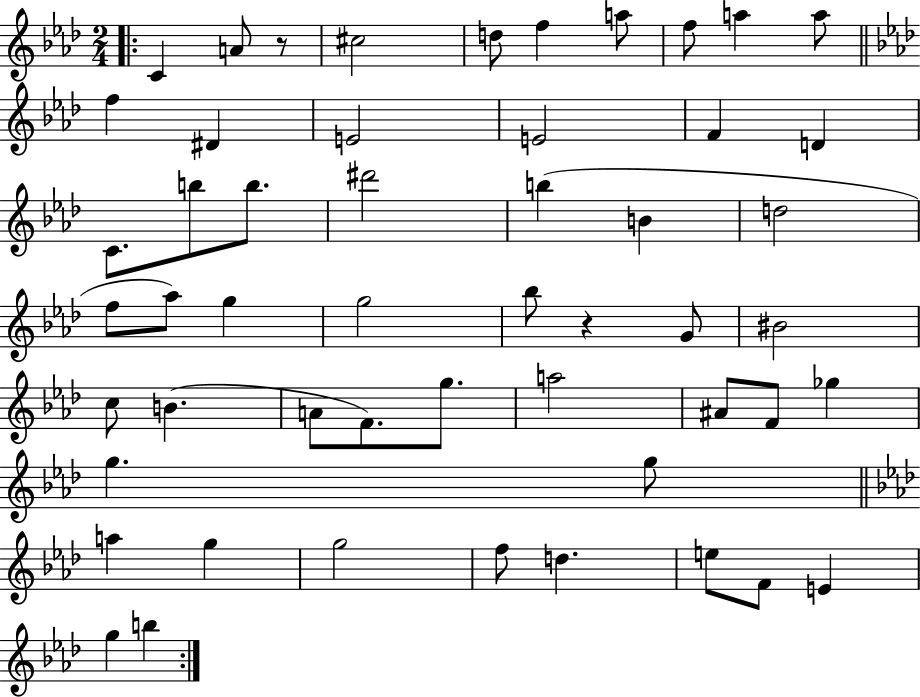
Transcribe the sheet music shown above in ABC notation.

X:1
T:
M:2/4
L:1/8
K:Ab
|: C2 =A z | ^c4 | =d f2 =a | f =a2 =a ||
K:Fm
f2 ^D2 | =E4 | =E4 | F2 =D2 |
C3/2 =b =b3/2 | ^d'4 | (=b2 =B2 | =d4 |
f a) g2 | g4 | b z2 G | ^B4 |
c (=B3 | =A F3/2) g3/2 | =a4 | ^A F _g2 |
g3 g ||
K:Ab
=a2 g2 | g4 | f =d3 | =e F =E2 |
g2 =b2 :|